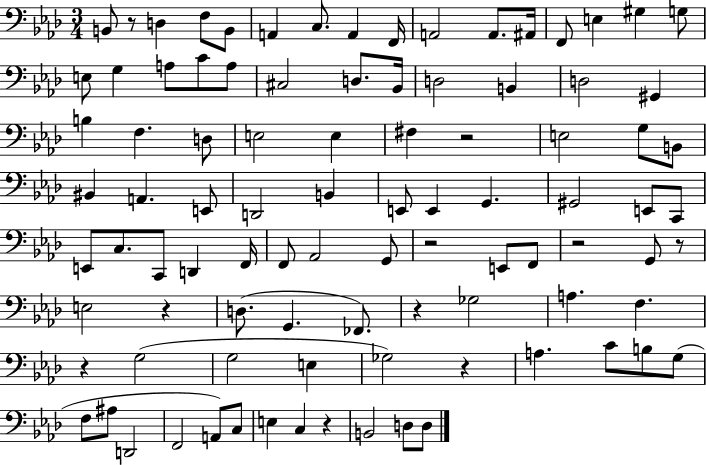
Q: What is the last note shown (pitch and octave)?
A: D3